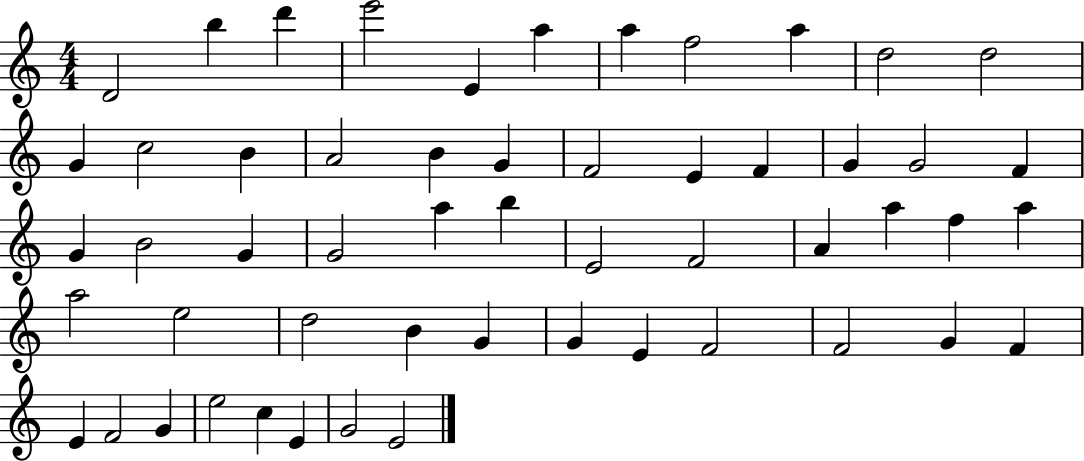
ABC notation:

X:1
T:
M:4/4
L:1/8
K:C
D4 b2 d'2 | e'4 E2 a2 | a2 f4 a2 | d4 d4 |
G2 c4 B2 | A4 B2 G2 | F4 E2 F2 | G2 G4 F2 |
G2 B4 G2 | G4 a2 b2 | E4 F4 | A2 a2 f2 a2 |
a4 e4 | d4 B2 G2 | G2 E2 F4 | F4 G2 F2 |
E2 F4 G2 | e4 c2 E2 | G4 E4 |]